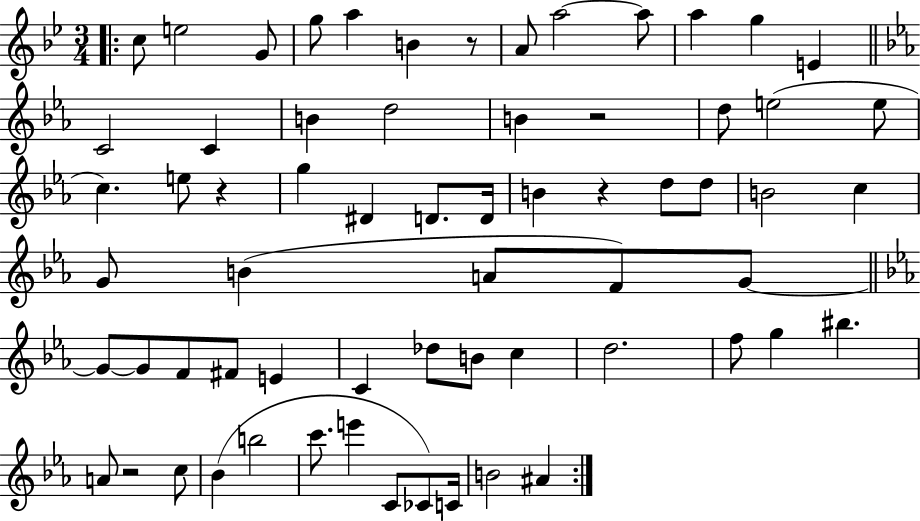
{
  \clef treble
  \numericTimeSignature
  \time 3/4
  \key bes \major
  \repeat volta 2 { \bar ".|:" c''8 e''2 g'8 | g''8 a''4 b'4 r8 | a'8 a''2~ a''8 | a''4 g''4 e'4 | \break \bar "||" \break \key c \minor c'2 c'4 | b'4 d''2 | b'4 r2 | d''8 e''2( e''8 | \break c''4.) e''8 r4 | g''4 dis'4 d'8. d'16 | b'4 r4 d''8 d''8 | b'2 c''4 | \break g'8 b'4( a'8 f'8) g'8~ | \bar "||" \break \key c \minor g'8~ g'8 f'8 fis'8 e'4 | c'4 des''8 b'8 c''4 | d''2. | f''8 g''4 bis''4. | \break a'8 r2 c''8 | bes'4( b''2 | c'''8. e'''4 c'8 ces'8) c'16 | b'2 ais'4 | \break }
}